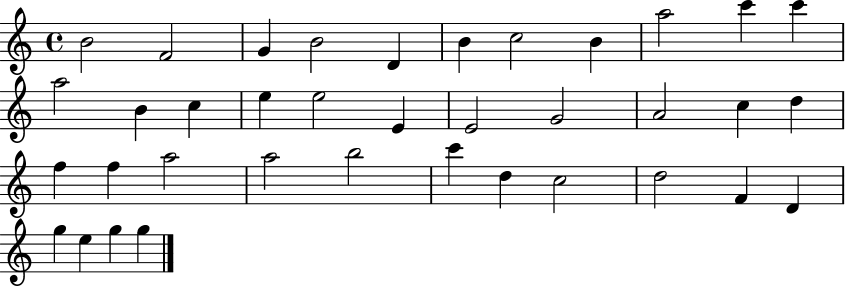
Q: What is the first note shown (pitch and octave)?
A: B4